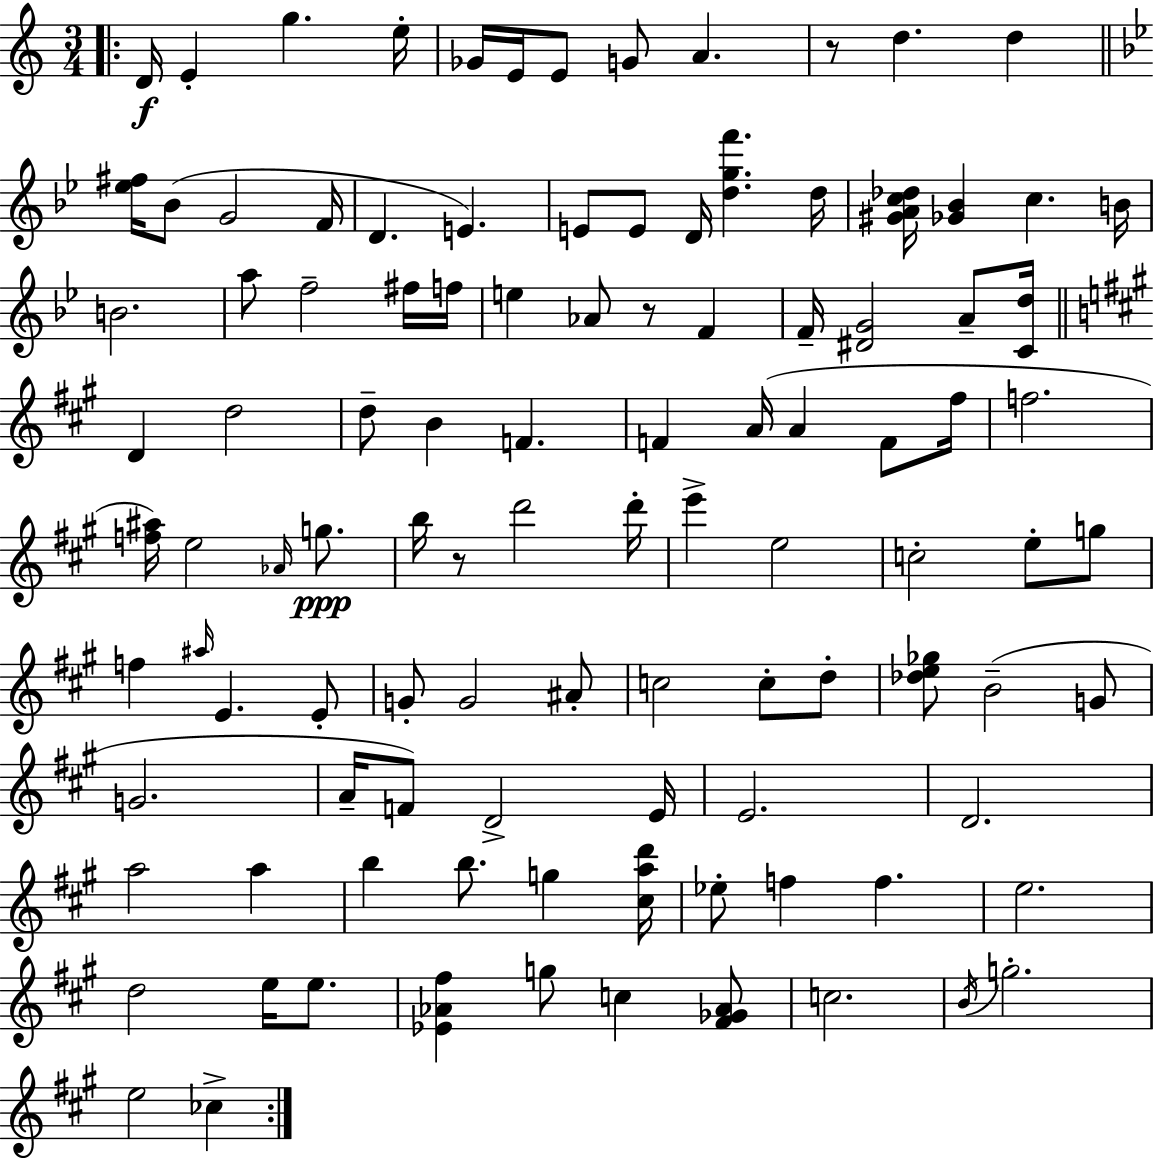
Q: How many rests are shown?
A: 3